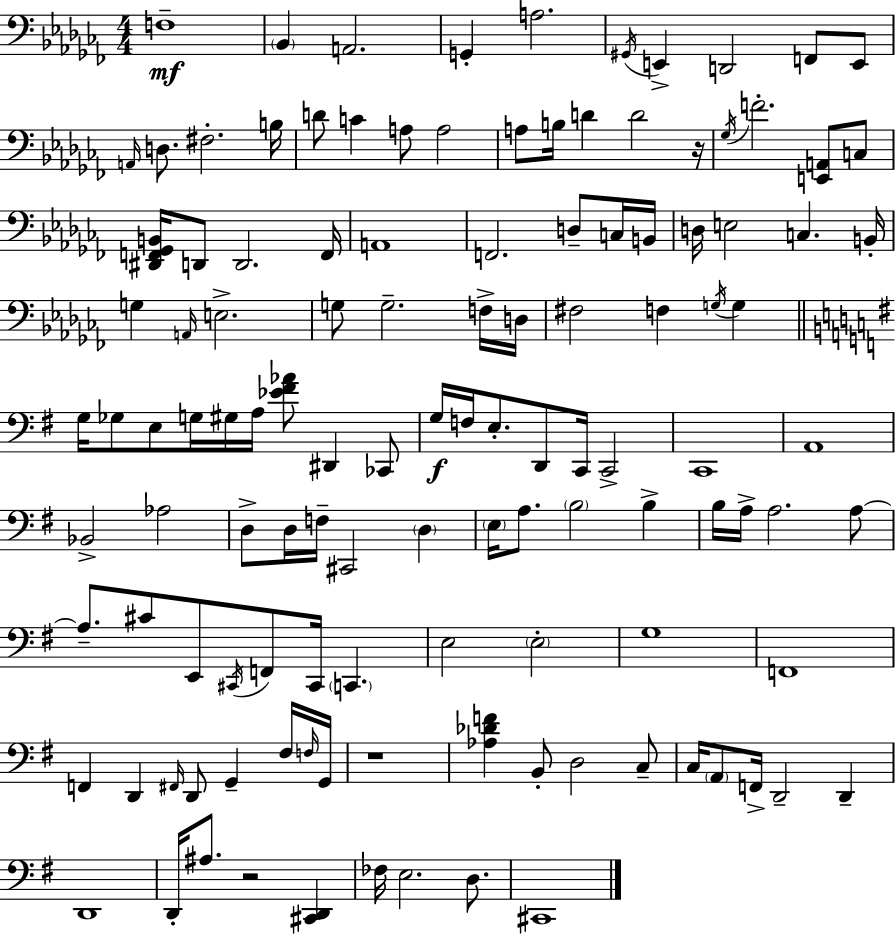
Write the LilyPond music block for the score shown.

{
  \clef bass
  \numericTimeSignature
  \time 4/4
  \key aes \minor
  f1--\mf | \parenthesize bes,4 a,2. | g,4-. a2. | \acciaccatura { gis,16 } e,4-> d,2 f,8 e,8 | \break \grace { a,16 } d8. fis2.-. b16 | d'8 c'4 a8 a2 | a8 b16 d'4 d'2 r16 | \acciaccatura { ges16 } f'2.-. <e, a,>8 c8 | \break <dis, f, ges, b,>16 d,8 d,2. f,16 | a,1 | f,2. d8-- c16 b,16 | d16 e2 c4. b,16-. | \break g4 \grace { a,16 } e2.-> | g8 g2.-- f16-> d16 | fis2 f4 \acciaccatura { g16 } g4 | \bar "||" \break \key g \major g16 ges8 e8 g16 gis16 a16 <ees' fis' aes'>8 dis,4 ces,8 | g16\f f16 e8.-. d,8 c,16 c,2-> | c,1 | a,1 | \break bes,2-> aes2 | d8-> d16 f16-- cis,2 \parenthesize d4 | \parenthesize e16 a8. \parenthesize b2 b4-> | b16 a16-> a2. a8~ | \break a8.-- cis'8 e,8 \acciaccatura { cis,16 } f,8 cis,16 \parenthesize c,4. | e2 \parenthesize e2-. | g1 | f,1 | \break f,4 d,4 \grace { fis,16 } d,8 g,4-- fis16 \grace { f16 } g,16 | r1 | <aes des' f'>4 b,8-. d2 c8-- | c16 \parenthesize a,8 f,16-> d,2-- d,4-- | \break d,1 | d,16-. ais8. r2 <cis, d,>4 | fes16 e2. d8. | cis,1 | \break \bar "|."
}